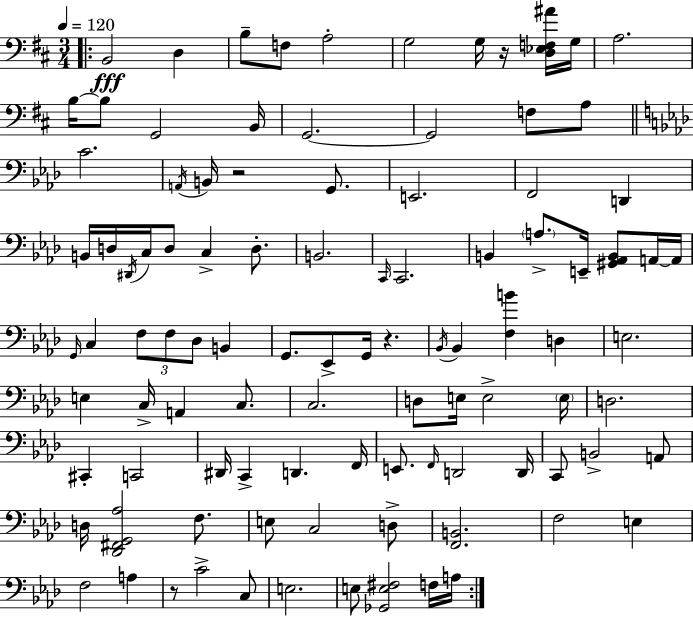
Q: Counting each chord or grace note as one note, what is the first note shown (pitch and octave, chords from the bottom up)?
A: B2